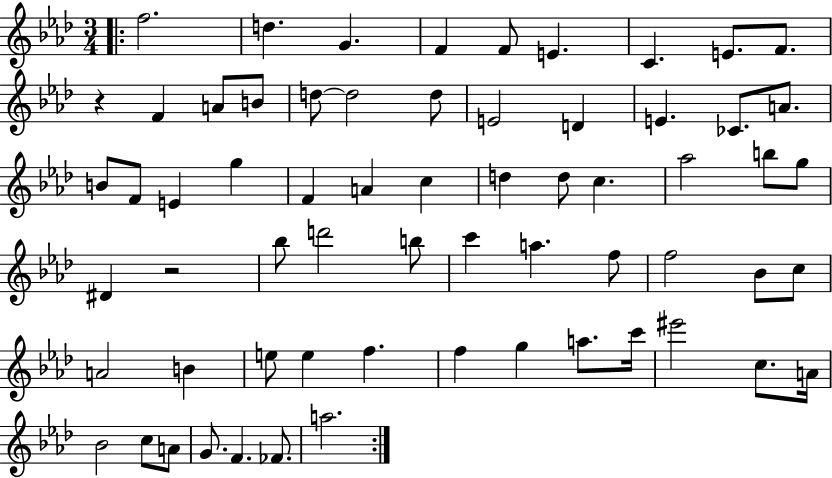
F5/h. D5/q. G4/q. F4/q F4/e E4/q. C4/q. E4/e. F4/e. R/q F4/q A4/e B4/e D5/e D5/h D5/e E4/h D4/q E4/q. Cb4/e. A4/e. B4/e F4/e E4/q G5/q F4/q A4/q C5/q D5/q D5/e C5/q. Ab5/h B5/e G5/e D#4/q R/h Bb5/e D6/h B5/e C6/q A5/q. F5/e F5/h Bb4/e C5/e A4/h B4/q E5/e E5/q F5/q. F5/q G5/q A5/e. C6/s E#6/h C5/e. A4/s Bb4/h C5/e A4/e G4/e. F4/q. Fb4/e. A5/h.